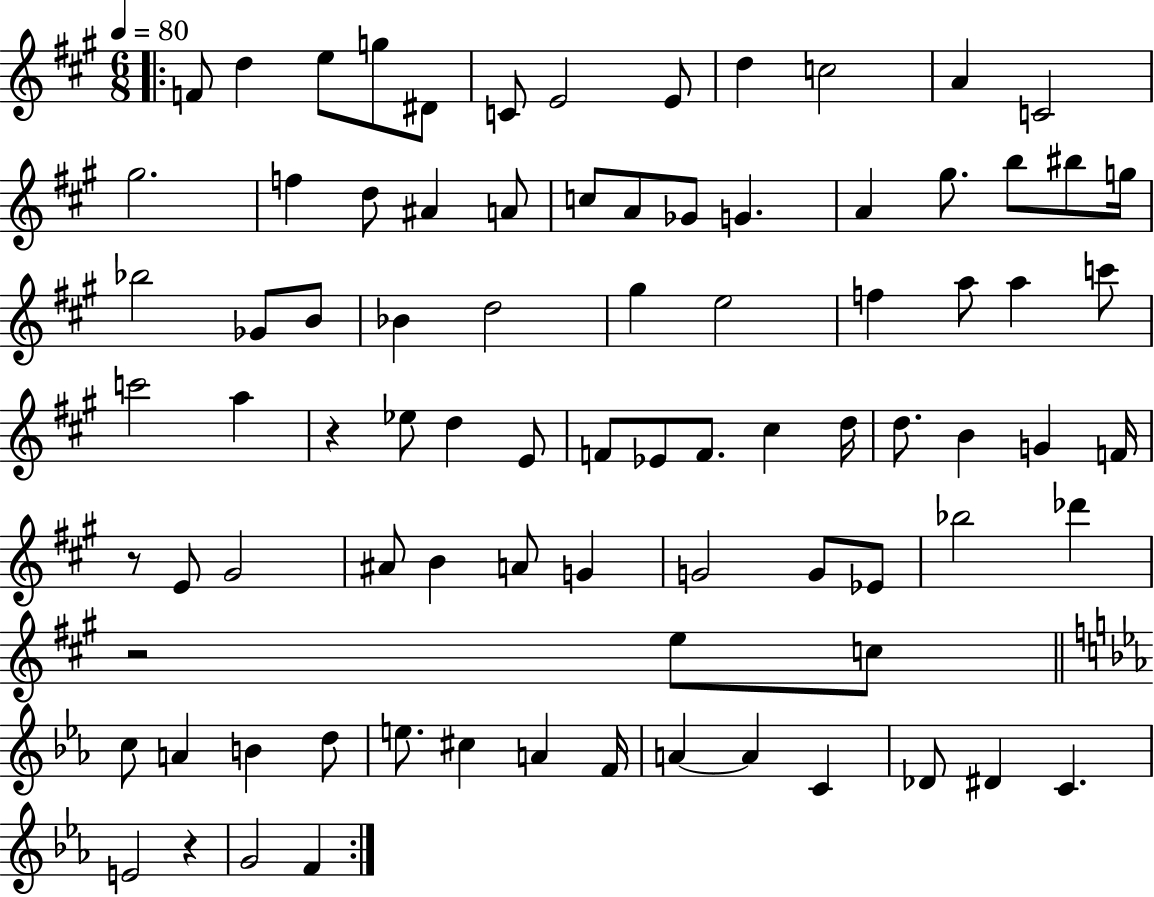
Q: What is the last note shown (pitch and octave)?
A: F4